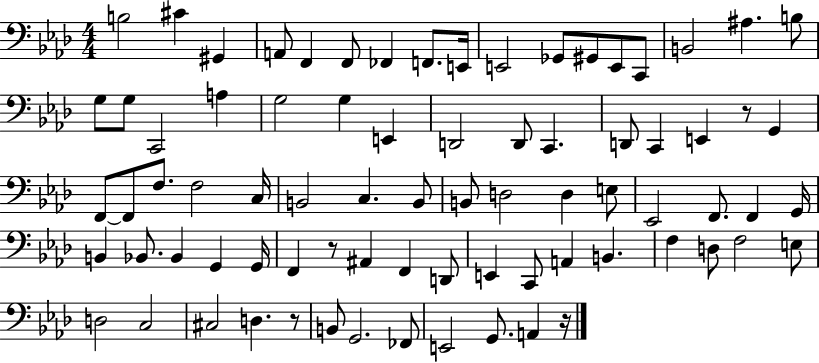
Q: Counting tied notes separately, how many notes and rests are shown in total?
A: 78